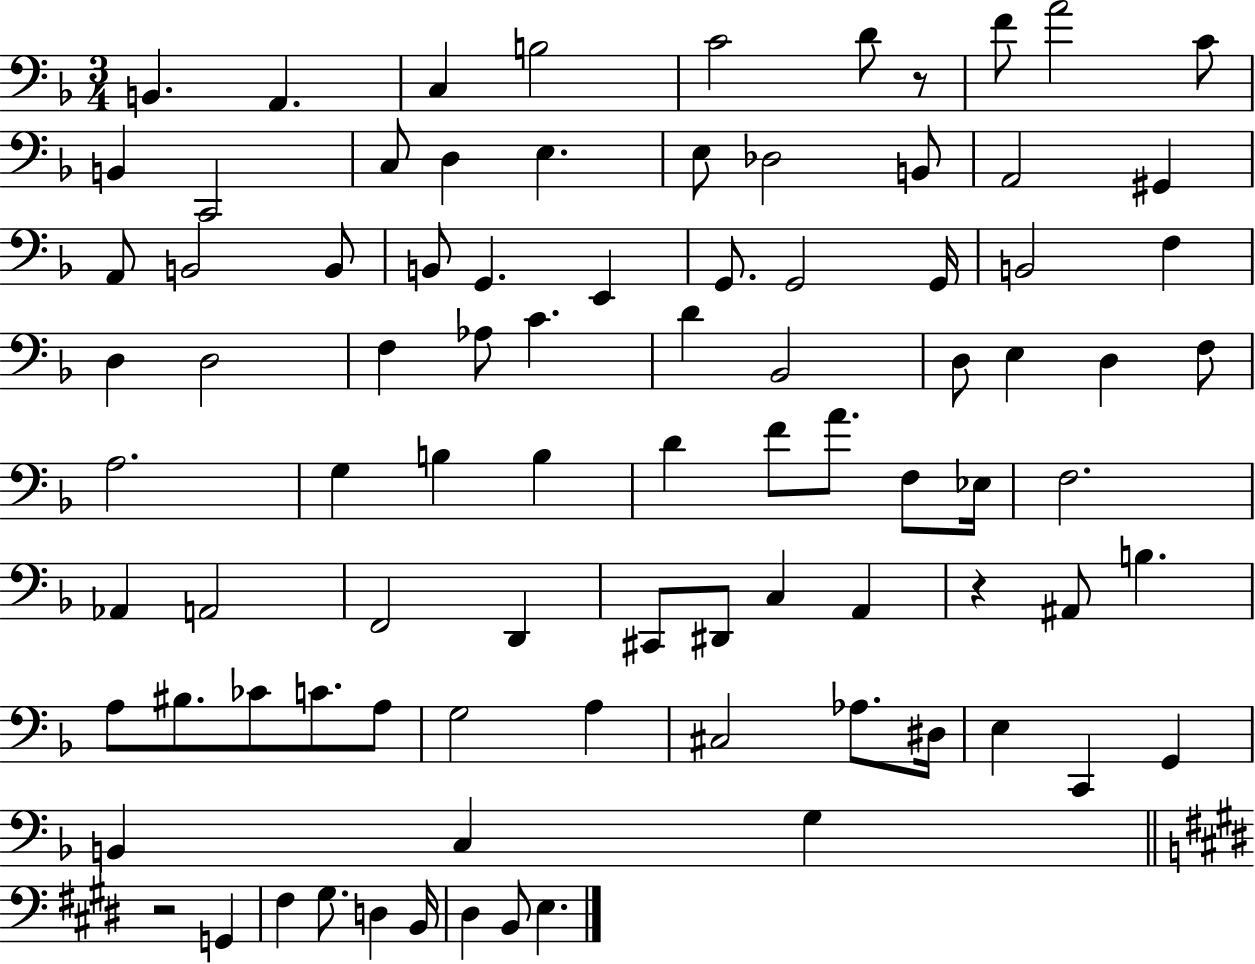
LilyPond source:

{
  \clef bass
  \numericTimeSignature
  \time 3/4
  \key f \major
  b,4. a,4. | c4 b2 | c'2 d'8 r8 | f'8 a'2 c'8 | \break b,4 c,2 | c8 d4 e4. | e8 des2 b,8 | a,2 gis,4 | \break a,8 b,2 b,8 | b,8 g,4. e,4 | g,8. g,2 g,16 | b,2 f4 | \break d4 d2 | f4 aes8 c'4. | d'4 bes,2 | d8 e4 d4 f8 | \break a2. | g4 b4 b4 | d'4 f'8 a'8. f8 ees16 | f2. | \break aes,4 a,2 | f,2 d,4 | cis,8 dis,8 c4 a,4 | r4 ais,8 b4. | \break a8 bis8. ces'8 c'8. a8 | g2 a4 | cis2 aes8. dis16 | e4 c,4 g,4 | \break b,4 c4 g4 | \bar "||" \break \key e \major r2 g,4 | fis4 gis8. d4 b,16 | dis4 b,8 e4. | \bar "|."
}